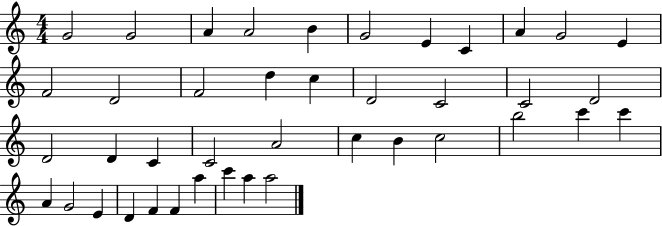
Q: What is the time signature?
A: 4/4